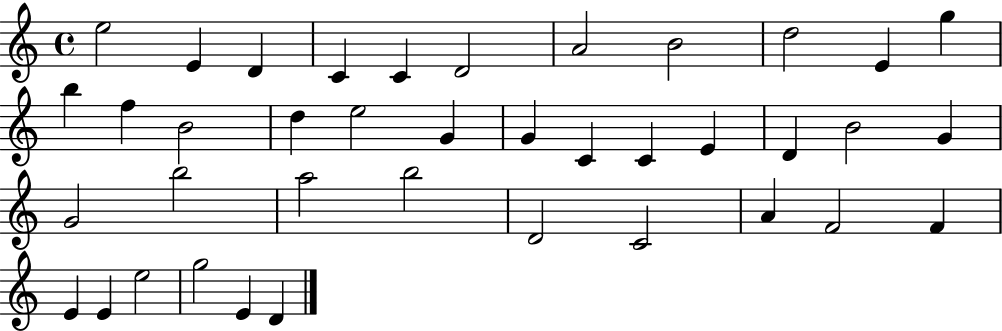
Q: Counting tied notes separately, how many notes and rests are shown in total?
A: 39